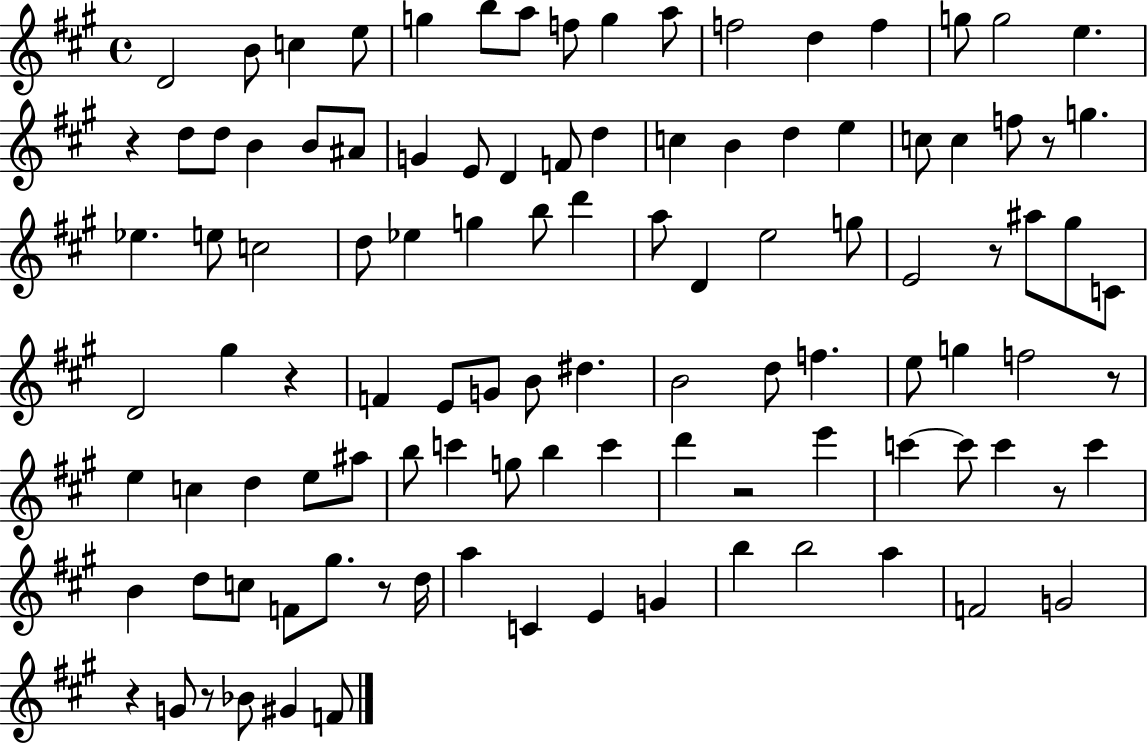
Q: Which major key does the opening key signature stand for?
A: A major